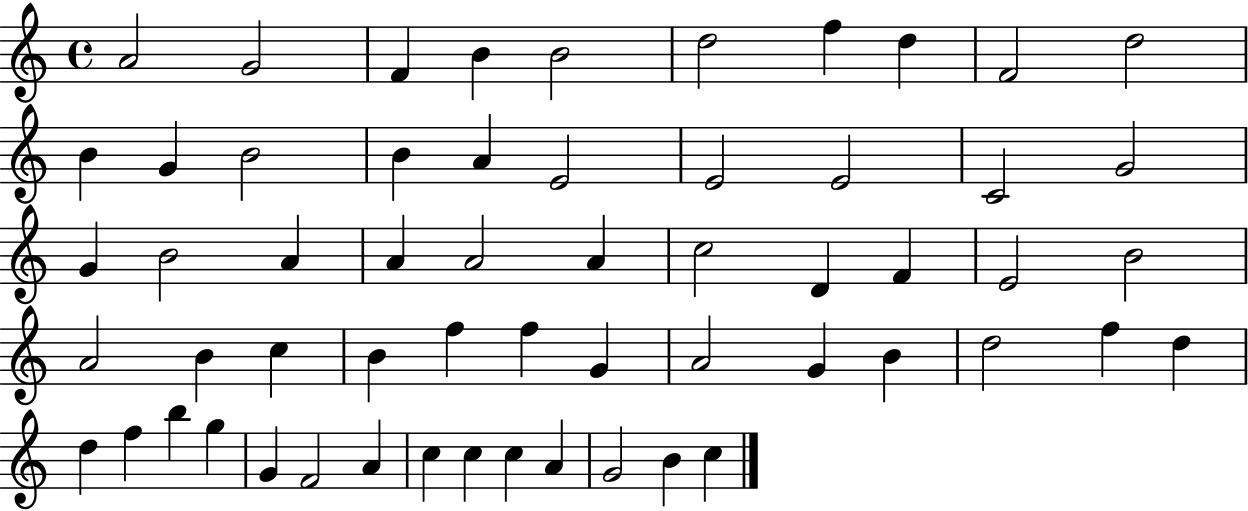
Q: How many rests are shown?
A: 0